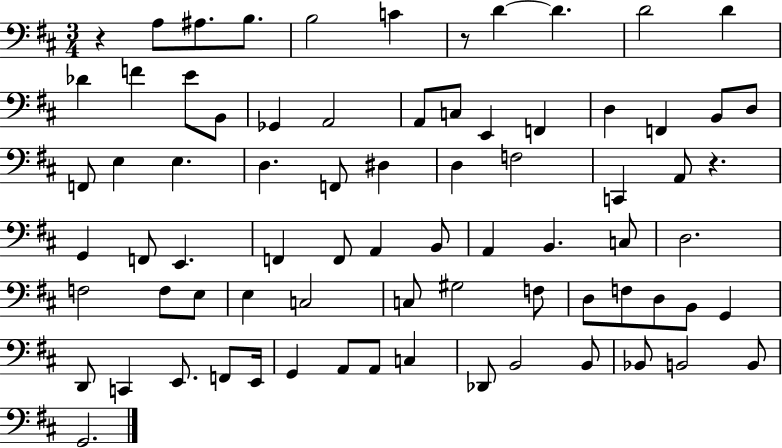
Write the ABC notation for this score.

X:1
T:
M:3/4
L:1/8
K:D clef=bass
z2 A, ^A,3/2 B,3/2 | B,4 =C2 | z D2- D3 | D4 D2 |
_D2 =F2 E B,, | _G,,2 A,,4 | A,, =C, E,,2 =F,,2 | D,2 =F,,2 B,, D, |
=F,, E,2 E,3 | D,3 =F,, ^D,2 | D,2 =F,4 | =C,,2 A,, z3 |
G,,2 =F,, E,,3 | =F,,2 =F,, A,,2 B,, | A,,2 B,,3 =C, | D,6 |
=F,4 =F, E, | E,2 =C,4 | =C, ^G,4 =F, | D, =F, D, B,, G,,2 |
D,, =C,,2 E,,3/2 =F,, E,,/2 | G,,2 A,, A,, =C,2 | _D,, B,,4 B,, | _B,, =B,,4 =B,, |
G,,6 |]